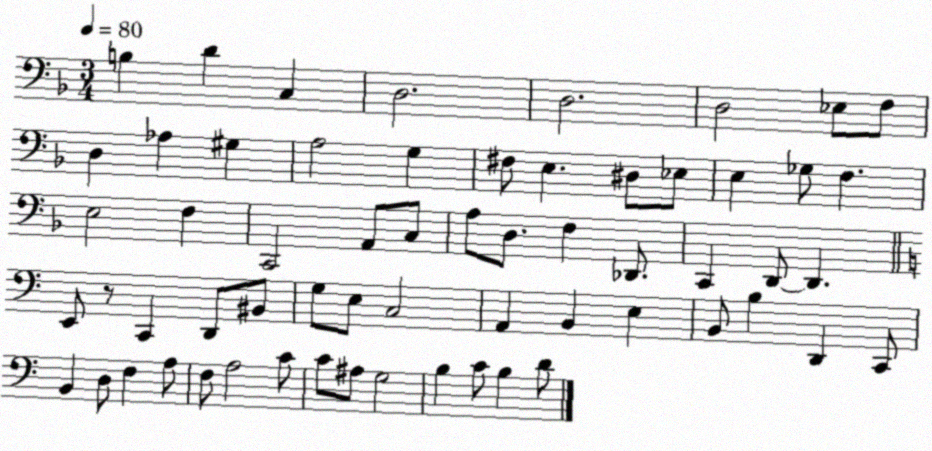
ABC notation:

X:1
T:
M:3/4
L:1/8
Q:1/4=80
K:F clef=bass
=B,2 D2 C,2 | D,6 | D,6 | D,4 _E, F, |
D,2 _A,2 ^G,2 | A,4 G,2 | ^F, E,3 ^D, _E, | E,2 _G, F,3 |
E,4 F,2 | C,,4 A,, C, | A, D,3/2 F,2 _D,,3/2 | C,,2 D,,- D,,3 ||
K:C clef=bass
E,, z C,,2 D,, ^B,, | G, E, C,4 | A,,2 B,,2 E,2 | B,, B,2 D,,2 C,, |
B,,2 D, F,2 A, | F, A,4 C | C ^A, G,4 | B,2 C B,2 D |]